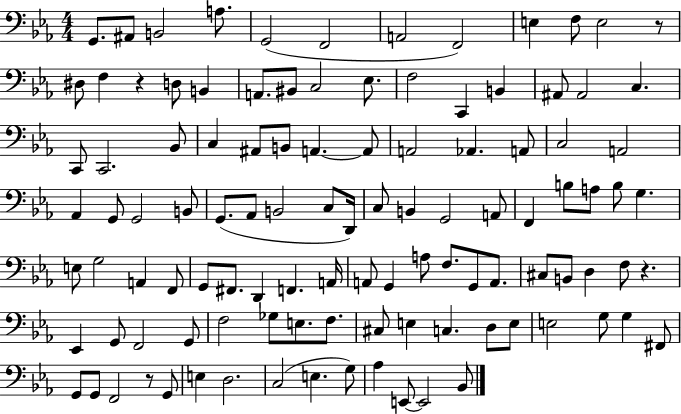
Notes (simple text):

G2/e. A#2/e B2/h A3/e. G2/h F2/h A2/h F2/h E3/q F3/e E3/h R/e D#3/e F3/q R/q D3/e B2/q A2/e. B#2/e C3/h Eb3/e. F3/h C2/q B2/q A#2/e A#2/h C3/q. C2/e C2/h. Bb2/e C3/q A#2/e B2/e A2/q. A2/e A2/h Ab2/q. A2/e C3/h A2/h Ab2/q G2/e G2/h B2/e G2/e. Ab2/e B2/h C3/e D2/s C3/e B2/q G2/h A2/e F2/q B3/e A3/e B3/e G3/q. E3/e G3/h A2/q F2/e G2/e F#2/e. D2/q F2/q. A2/s A2/e G2/q A3/e F3/e. G2/e A2/e. C#3/e B2/e D3/q F3/e R/q. Eb2/q G2/e F2/h G2/e F3/h Gb3/e E3/e. F3/e. C#3/e E3/q C3/q. D3/e E3/e E3/h G3/e G3/q F#2/e G2/e G2/e F2/h R/e G2/e E3/q D3/h. C3/h E3/q. G3/e Ab3/q E2/e E2/h Bb2/e